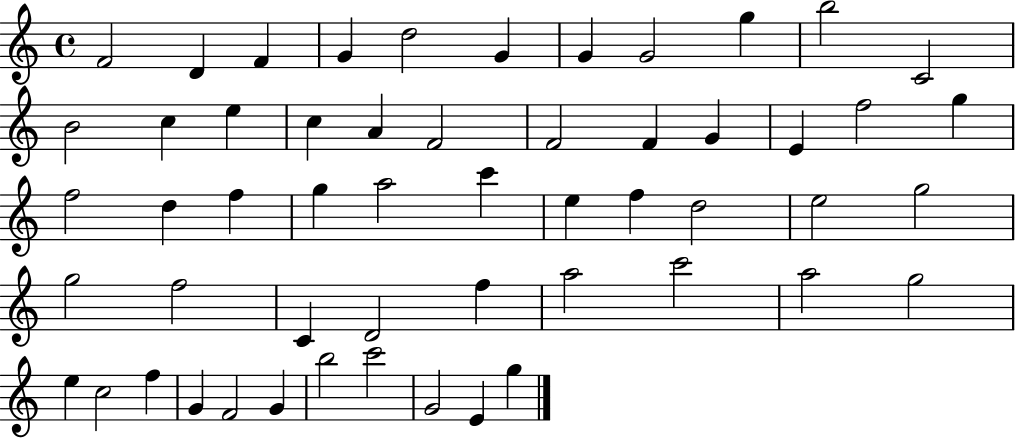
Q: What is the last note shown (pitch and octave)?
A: G5